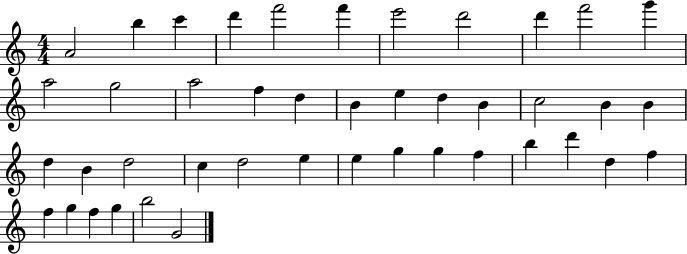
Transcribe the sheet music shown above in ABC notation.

X:1
T:
M:4/4
L:1/8
K:C
A4 b2 c'2 | d'2 f'4 f'2 | e'4 d'4 | d'2 f'4 g'2 |
a4 g4 | a4 f2 d2 | B2 e2 d2 B2 | c4 B2 B2 |
d2 B2 d4 | c2 d4 e2 | e2 g2 g2 f2 | b2 d'2 d2 f2 |
f2 g2 f2 g2 | b4 G4 |]